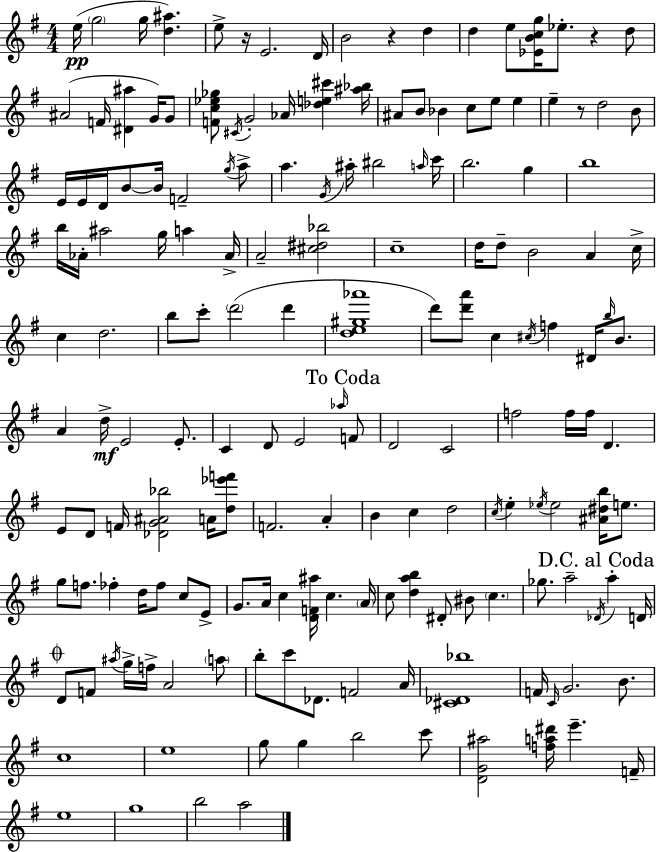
{
  \clef treble
  \numericTimeSignature
  \time 4/4
  \key g \major
  e''16(\pp \parenthesize g''2 g''16 <d'' ais''>4.) | e''8-> r16 e'2. d'16 | b'2 r4 d''4 | d''4 e''8 <ees' b' c'' g''>16 ees''8.-. r4 d''8 | \break ais'2( f'16 <dis' ais''>4 g'16) g'8 | <f' c'' ees'' ges''>8 \acciaccatura { cis'16 } g'2-. aes'16 <des'' e'' cis'''>4 <ais'' bes''>16 | ais'8 b'8 bes'4 c''8 e''8 e''4 | e''4-- r8 d''2 b'8 | \break e'16 e'16 d'16 b'8~ b'16 f'2-- \acciaccatura { g''16 } a''8-> | a''4. \acciaccatura { g'16 } ais''16-. bis''2 \grace { a''16 } c'''16 | b''2. g''4 | b''1 | \break b''16 aes'16-. ais''2 g''16 a''4 aes'16-> | a'2-- <cis'' dis'' bes''>2 | c''1-- | d''16 d''8-- b'2 a'4 c''16-> | \break c''4 d''2. | b''8 c'''8-. \parenthesize d'''2( d'''4 | <d'' e'' gis'' aes'''>1 | d'''8) <d''' a'''>8 c''4 \acciaccatura { cis''16 } f''4 dis'16 \grace { b''16 } b'8. | \break a'4 d''16->\mf e'2 e'8.-. | c'4 d'8 e'2 \grace { aes''16 } f'8 | \once \override Score.RehearsalMark.break-visibility = #begin-of-line-invisible \once \override Score.RehearsalMark.self-alignment-X = #RIGHT \mark "To Coda" d'2 c'2 | f''2 f''16 f''16 d'4. | \break e'8 d'8 f'16 <des' g' ais' bes''>2 a'16 <d'' ees''' f'''>8 | f'2. a'4-. | b'4 c''4 d''2 | \acciaccatura { c''16 } e''4-. \acciaccatura { ees''16 } ees''2 <ais' dis'' b''>16 e''8. | \break g''8 f''8. fes''4-. d''16 fes''8 c''8 e'8-> | g'8. a'16 c''4 <d' f' ais''>16 c''4. \parenthesize a'16 | c''8 <d'' a'' b''>4 dis'8-. bis'8 \parenthesize c''4. | ges''8. a''2-- \acciaccatura { des'16 } a''4-. d'16 | \break \once \override Score.RehearsalMark.break-visibility = #begin-of-line-invisible \once \override Score.RehearsalMark.self-alignment-X = #RIGHT \mark "D.C. al Coda" <>^\markup { \musicglyph "scripts.coda" } d'8 f'8 \acciaccatura { ais''16 } g''16-> f''16-> a'2 \parenthesize a''8 | b''8-. c'''8 des'8. f'2 a'16 | <cis' des' bes''>1 | f'16 \grace { c'16 } g'2. b'8. | \break c''1 | e''1 | g''8 g''4 b''2 c'''8 | <d' g' ais''>2 <f'' a'' dis'''>16 e'''4.-- f'16-- | \break e''1 | g''1 | b''2 a''2 | \bar "|."
}